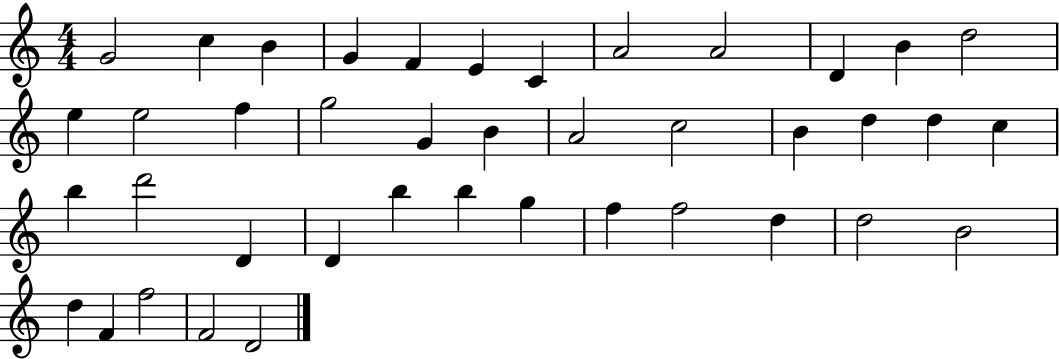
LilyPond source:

{
  \clef treble
  \numericTimeSignature
  \time 4/4
  \key c \major
  g'2 c''4 b'4 | g'4 f'4 e'4 c'4 | a'2 a'2 | d'4 b'4 d''2 | \break e''4 e''2 f''4 | g''2 g'4 b'4 | a'2 c''2 | b'4 d''4 d''4 c''4 | \break b''4 d'''2 d'4 | d'4 b''4 b''4 g''4 | f''4 f''2 d''4 | d''2 b'2 | \break d''4 f'4 f''2 | f'2 d'2 | \bar "|."
}